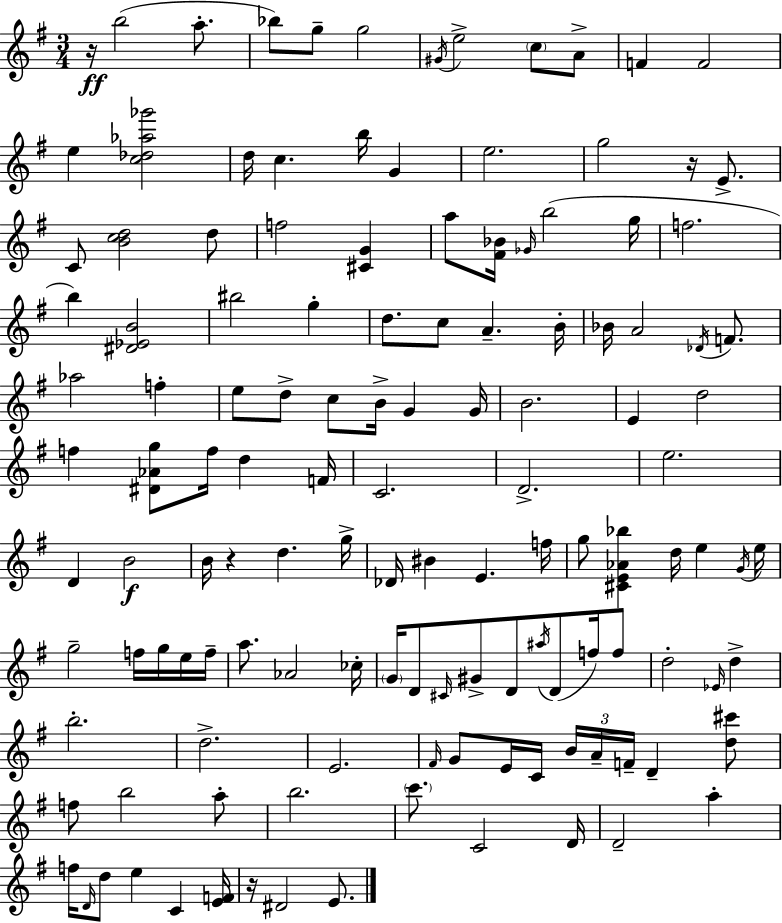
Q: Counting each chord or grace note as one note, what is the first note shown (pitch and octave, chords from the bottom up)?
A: B5